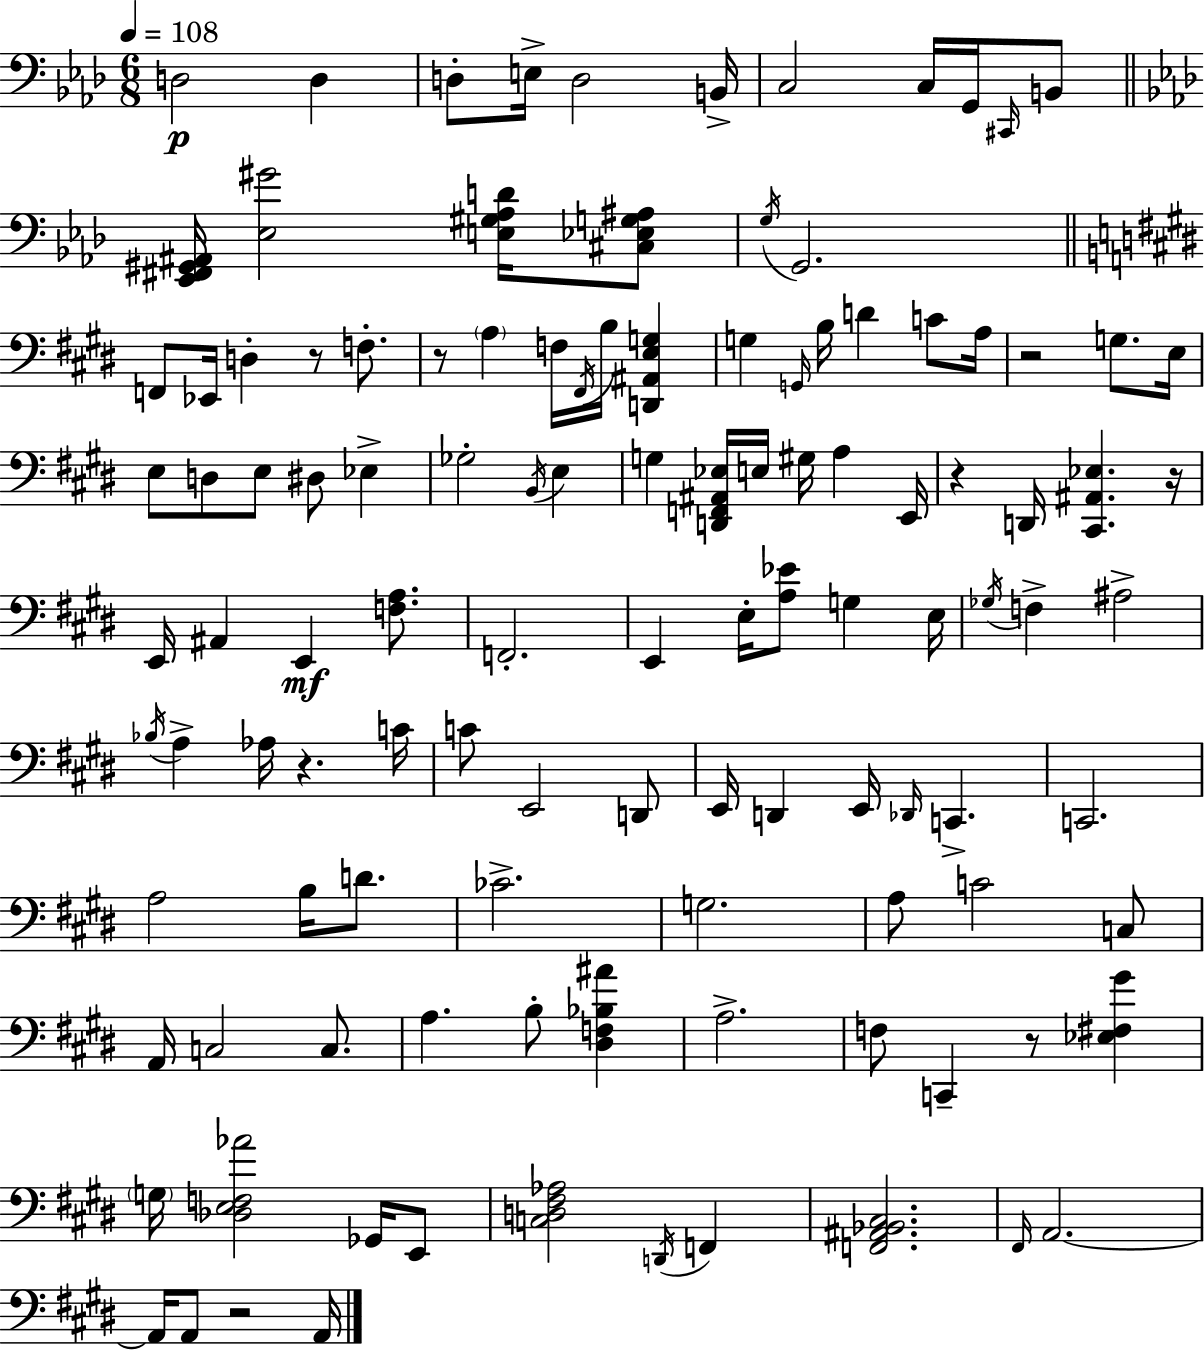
D3/h D3/q D3/e E3/s D3/h B2/s C3/h C3/s G2/s {C#2/s} B2/e [Eb2,F#2,G#2,A#2]/s [Eb3,G#4]/h [E3,G#3,Ab3,D4]/s [C#3,Eb3,G3,A#3]/e {G3/s} G2/h. F2/e Eb2/s D3/q R/e F3/e. R/e A3/q F3/s {F#2/s} B3/s [D2,A#2,E3,G3]/q G3/q {G2/s} B3/s D4/q C4/e A3/s R/h G3/e. E3/s E3/e D3/e E3/e D#3/e Eb3/q Gb3/h {B2/s} E3/q G3/q [D2,F2,A#2,Eb3]/s E3/s G#3/s A3/q E2/s R/q D2/s [C#2,A#2,Eb3]/q. R/s E2/s A#2/q E2/q [F3,A3]/e. F2/h. E2/q E3/s [A3,Eb4]/e G3/q E3/s {Gb3/s} F3/q A#3/h {Bb3/s} A3/q Ab3/s R/q. C4/s C4/e E2/h D2/e E2/s D2/q E2/s {Db2/s} C2/q. C2/h. A3/h B3/s D4/e. Cb4/h. G3/h. A3/e C4/h C3/e A2/s C3/h C3/e. A3/q. B3/e [D#3,F3,Bb3,A#4]/q A3/h. F3/e C2/q R/e [Eb3,F#3,G#4]/q G3/s [Db3,E3,F3,Ab4]/h Gb2/s E2/e [C3,D3,F#3,Ab3]/h {D2/s} F2/q [F2,A#2,Bb2,C#3]/h. {F#2/s} A2/h. A2/s A2/e R/h A2/s